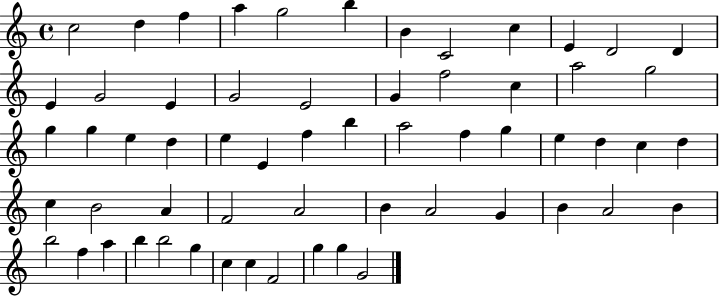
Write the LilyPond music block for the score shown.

{
  \clef treble
  \time 4/4
  \defaultTimeSignature
  \key c \major
  c''2 d''4 f''4 | a''4 g''2 b''4 | b'4 c'2 c''4 | e'4 d'2 d'4 | \break e'4 g'2 e'4 | g'2 e'2 | g'4 f''2 c''4 | a''2 g''2 | \break g''4 g''4 e''4 d''4 | e''4 e'4 f''4 b''4 | a''2 f''4 g''4 | e''4 d''4 c''4 d''4 | \break c''4 b'2 a'4 | f'2 a'2 | b'4 a'2 g'4 | b'4 a'2 b'4 | \break b''2 f''4 a''4 | b''4 b''2 g''4 | c''4 c''4 f'2 | g''4 g''4 g'2 | \break \bar "|."
}